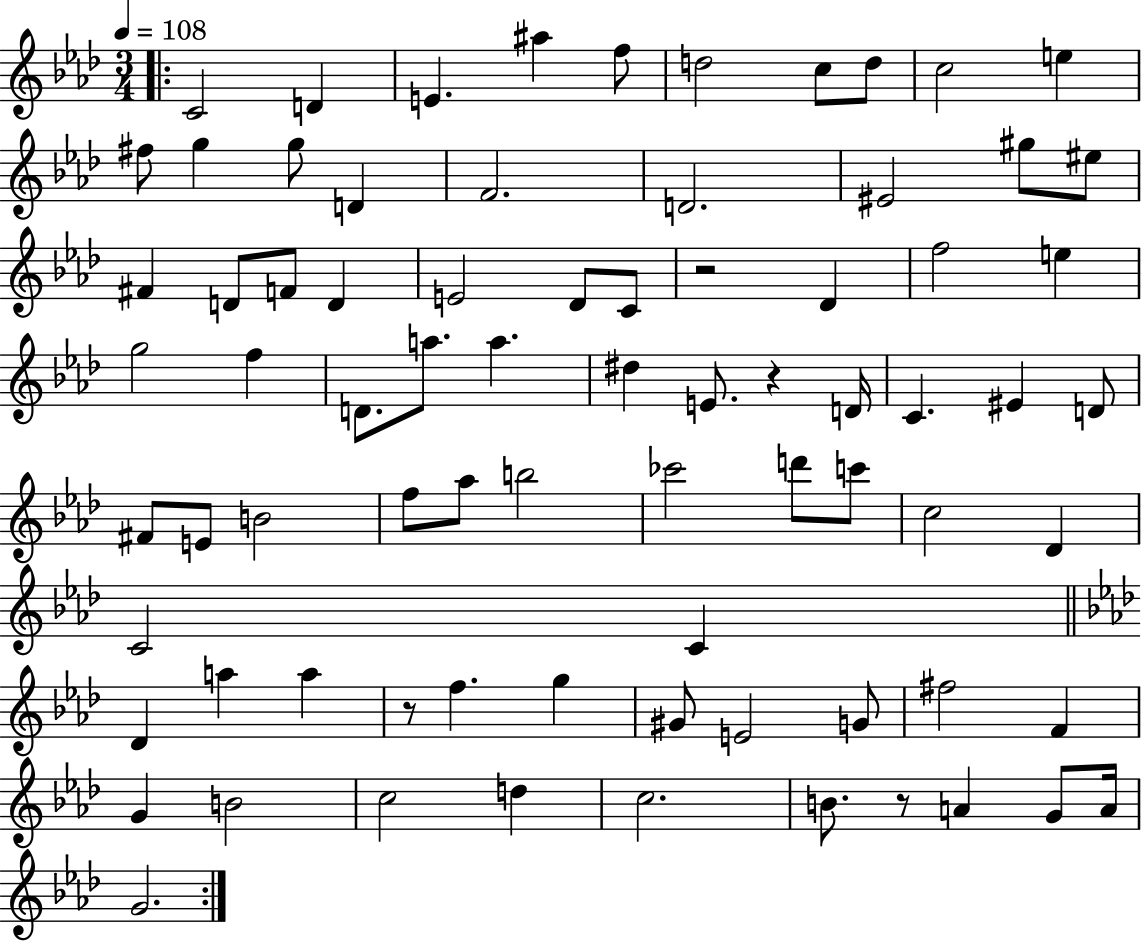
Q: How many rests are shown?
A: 4